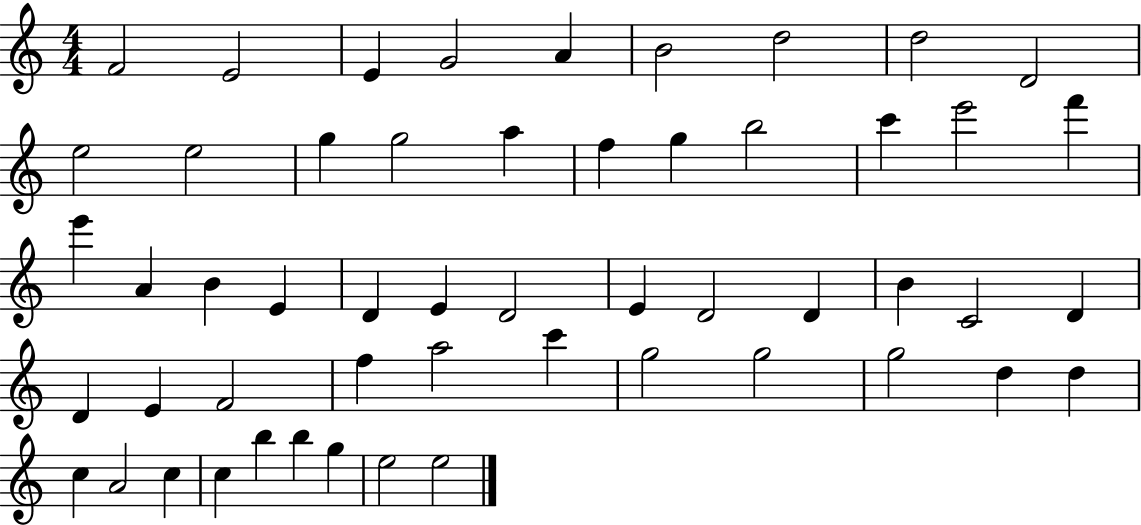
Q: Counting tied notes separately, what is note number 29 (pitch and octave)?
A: D4